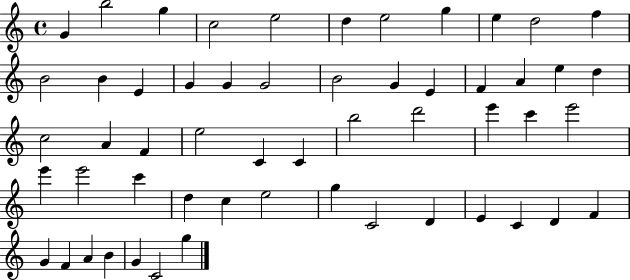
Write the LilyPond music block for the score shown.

{
  \clef treble
  \time 4/4
  \defaultTimeSignature
  \key c \major
  g'4 b''2 g''4 | c''2 e''2 | d''4 e''2 g''4 | e''4 d''2 f''4 | \break b'2 b'4 e'4 | g'4 g'4 g'2 | b'2 g'4 e'4 | f'4 a'4 e''4 d''4 | \break c''2 a'4 f'4 | e''2 c'4 c'4 | b''2 d'''2 | e'''4 c'''4 e'''2 | \break e'''4 e'''2 c'''4 | d''4 c''4 e''2 | g''4 c'2 d'4 | e'4 c'4 d'4 f'4 | \break g'4 f'4 a'4 b'4 | g'4 c'2 g''4 | \bar "|."
}